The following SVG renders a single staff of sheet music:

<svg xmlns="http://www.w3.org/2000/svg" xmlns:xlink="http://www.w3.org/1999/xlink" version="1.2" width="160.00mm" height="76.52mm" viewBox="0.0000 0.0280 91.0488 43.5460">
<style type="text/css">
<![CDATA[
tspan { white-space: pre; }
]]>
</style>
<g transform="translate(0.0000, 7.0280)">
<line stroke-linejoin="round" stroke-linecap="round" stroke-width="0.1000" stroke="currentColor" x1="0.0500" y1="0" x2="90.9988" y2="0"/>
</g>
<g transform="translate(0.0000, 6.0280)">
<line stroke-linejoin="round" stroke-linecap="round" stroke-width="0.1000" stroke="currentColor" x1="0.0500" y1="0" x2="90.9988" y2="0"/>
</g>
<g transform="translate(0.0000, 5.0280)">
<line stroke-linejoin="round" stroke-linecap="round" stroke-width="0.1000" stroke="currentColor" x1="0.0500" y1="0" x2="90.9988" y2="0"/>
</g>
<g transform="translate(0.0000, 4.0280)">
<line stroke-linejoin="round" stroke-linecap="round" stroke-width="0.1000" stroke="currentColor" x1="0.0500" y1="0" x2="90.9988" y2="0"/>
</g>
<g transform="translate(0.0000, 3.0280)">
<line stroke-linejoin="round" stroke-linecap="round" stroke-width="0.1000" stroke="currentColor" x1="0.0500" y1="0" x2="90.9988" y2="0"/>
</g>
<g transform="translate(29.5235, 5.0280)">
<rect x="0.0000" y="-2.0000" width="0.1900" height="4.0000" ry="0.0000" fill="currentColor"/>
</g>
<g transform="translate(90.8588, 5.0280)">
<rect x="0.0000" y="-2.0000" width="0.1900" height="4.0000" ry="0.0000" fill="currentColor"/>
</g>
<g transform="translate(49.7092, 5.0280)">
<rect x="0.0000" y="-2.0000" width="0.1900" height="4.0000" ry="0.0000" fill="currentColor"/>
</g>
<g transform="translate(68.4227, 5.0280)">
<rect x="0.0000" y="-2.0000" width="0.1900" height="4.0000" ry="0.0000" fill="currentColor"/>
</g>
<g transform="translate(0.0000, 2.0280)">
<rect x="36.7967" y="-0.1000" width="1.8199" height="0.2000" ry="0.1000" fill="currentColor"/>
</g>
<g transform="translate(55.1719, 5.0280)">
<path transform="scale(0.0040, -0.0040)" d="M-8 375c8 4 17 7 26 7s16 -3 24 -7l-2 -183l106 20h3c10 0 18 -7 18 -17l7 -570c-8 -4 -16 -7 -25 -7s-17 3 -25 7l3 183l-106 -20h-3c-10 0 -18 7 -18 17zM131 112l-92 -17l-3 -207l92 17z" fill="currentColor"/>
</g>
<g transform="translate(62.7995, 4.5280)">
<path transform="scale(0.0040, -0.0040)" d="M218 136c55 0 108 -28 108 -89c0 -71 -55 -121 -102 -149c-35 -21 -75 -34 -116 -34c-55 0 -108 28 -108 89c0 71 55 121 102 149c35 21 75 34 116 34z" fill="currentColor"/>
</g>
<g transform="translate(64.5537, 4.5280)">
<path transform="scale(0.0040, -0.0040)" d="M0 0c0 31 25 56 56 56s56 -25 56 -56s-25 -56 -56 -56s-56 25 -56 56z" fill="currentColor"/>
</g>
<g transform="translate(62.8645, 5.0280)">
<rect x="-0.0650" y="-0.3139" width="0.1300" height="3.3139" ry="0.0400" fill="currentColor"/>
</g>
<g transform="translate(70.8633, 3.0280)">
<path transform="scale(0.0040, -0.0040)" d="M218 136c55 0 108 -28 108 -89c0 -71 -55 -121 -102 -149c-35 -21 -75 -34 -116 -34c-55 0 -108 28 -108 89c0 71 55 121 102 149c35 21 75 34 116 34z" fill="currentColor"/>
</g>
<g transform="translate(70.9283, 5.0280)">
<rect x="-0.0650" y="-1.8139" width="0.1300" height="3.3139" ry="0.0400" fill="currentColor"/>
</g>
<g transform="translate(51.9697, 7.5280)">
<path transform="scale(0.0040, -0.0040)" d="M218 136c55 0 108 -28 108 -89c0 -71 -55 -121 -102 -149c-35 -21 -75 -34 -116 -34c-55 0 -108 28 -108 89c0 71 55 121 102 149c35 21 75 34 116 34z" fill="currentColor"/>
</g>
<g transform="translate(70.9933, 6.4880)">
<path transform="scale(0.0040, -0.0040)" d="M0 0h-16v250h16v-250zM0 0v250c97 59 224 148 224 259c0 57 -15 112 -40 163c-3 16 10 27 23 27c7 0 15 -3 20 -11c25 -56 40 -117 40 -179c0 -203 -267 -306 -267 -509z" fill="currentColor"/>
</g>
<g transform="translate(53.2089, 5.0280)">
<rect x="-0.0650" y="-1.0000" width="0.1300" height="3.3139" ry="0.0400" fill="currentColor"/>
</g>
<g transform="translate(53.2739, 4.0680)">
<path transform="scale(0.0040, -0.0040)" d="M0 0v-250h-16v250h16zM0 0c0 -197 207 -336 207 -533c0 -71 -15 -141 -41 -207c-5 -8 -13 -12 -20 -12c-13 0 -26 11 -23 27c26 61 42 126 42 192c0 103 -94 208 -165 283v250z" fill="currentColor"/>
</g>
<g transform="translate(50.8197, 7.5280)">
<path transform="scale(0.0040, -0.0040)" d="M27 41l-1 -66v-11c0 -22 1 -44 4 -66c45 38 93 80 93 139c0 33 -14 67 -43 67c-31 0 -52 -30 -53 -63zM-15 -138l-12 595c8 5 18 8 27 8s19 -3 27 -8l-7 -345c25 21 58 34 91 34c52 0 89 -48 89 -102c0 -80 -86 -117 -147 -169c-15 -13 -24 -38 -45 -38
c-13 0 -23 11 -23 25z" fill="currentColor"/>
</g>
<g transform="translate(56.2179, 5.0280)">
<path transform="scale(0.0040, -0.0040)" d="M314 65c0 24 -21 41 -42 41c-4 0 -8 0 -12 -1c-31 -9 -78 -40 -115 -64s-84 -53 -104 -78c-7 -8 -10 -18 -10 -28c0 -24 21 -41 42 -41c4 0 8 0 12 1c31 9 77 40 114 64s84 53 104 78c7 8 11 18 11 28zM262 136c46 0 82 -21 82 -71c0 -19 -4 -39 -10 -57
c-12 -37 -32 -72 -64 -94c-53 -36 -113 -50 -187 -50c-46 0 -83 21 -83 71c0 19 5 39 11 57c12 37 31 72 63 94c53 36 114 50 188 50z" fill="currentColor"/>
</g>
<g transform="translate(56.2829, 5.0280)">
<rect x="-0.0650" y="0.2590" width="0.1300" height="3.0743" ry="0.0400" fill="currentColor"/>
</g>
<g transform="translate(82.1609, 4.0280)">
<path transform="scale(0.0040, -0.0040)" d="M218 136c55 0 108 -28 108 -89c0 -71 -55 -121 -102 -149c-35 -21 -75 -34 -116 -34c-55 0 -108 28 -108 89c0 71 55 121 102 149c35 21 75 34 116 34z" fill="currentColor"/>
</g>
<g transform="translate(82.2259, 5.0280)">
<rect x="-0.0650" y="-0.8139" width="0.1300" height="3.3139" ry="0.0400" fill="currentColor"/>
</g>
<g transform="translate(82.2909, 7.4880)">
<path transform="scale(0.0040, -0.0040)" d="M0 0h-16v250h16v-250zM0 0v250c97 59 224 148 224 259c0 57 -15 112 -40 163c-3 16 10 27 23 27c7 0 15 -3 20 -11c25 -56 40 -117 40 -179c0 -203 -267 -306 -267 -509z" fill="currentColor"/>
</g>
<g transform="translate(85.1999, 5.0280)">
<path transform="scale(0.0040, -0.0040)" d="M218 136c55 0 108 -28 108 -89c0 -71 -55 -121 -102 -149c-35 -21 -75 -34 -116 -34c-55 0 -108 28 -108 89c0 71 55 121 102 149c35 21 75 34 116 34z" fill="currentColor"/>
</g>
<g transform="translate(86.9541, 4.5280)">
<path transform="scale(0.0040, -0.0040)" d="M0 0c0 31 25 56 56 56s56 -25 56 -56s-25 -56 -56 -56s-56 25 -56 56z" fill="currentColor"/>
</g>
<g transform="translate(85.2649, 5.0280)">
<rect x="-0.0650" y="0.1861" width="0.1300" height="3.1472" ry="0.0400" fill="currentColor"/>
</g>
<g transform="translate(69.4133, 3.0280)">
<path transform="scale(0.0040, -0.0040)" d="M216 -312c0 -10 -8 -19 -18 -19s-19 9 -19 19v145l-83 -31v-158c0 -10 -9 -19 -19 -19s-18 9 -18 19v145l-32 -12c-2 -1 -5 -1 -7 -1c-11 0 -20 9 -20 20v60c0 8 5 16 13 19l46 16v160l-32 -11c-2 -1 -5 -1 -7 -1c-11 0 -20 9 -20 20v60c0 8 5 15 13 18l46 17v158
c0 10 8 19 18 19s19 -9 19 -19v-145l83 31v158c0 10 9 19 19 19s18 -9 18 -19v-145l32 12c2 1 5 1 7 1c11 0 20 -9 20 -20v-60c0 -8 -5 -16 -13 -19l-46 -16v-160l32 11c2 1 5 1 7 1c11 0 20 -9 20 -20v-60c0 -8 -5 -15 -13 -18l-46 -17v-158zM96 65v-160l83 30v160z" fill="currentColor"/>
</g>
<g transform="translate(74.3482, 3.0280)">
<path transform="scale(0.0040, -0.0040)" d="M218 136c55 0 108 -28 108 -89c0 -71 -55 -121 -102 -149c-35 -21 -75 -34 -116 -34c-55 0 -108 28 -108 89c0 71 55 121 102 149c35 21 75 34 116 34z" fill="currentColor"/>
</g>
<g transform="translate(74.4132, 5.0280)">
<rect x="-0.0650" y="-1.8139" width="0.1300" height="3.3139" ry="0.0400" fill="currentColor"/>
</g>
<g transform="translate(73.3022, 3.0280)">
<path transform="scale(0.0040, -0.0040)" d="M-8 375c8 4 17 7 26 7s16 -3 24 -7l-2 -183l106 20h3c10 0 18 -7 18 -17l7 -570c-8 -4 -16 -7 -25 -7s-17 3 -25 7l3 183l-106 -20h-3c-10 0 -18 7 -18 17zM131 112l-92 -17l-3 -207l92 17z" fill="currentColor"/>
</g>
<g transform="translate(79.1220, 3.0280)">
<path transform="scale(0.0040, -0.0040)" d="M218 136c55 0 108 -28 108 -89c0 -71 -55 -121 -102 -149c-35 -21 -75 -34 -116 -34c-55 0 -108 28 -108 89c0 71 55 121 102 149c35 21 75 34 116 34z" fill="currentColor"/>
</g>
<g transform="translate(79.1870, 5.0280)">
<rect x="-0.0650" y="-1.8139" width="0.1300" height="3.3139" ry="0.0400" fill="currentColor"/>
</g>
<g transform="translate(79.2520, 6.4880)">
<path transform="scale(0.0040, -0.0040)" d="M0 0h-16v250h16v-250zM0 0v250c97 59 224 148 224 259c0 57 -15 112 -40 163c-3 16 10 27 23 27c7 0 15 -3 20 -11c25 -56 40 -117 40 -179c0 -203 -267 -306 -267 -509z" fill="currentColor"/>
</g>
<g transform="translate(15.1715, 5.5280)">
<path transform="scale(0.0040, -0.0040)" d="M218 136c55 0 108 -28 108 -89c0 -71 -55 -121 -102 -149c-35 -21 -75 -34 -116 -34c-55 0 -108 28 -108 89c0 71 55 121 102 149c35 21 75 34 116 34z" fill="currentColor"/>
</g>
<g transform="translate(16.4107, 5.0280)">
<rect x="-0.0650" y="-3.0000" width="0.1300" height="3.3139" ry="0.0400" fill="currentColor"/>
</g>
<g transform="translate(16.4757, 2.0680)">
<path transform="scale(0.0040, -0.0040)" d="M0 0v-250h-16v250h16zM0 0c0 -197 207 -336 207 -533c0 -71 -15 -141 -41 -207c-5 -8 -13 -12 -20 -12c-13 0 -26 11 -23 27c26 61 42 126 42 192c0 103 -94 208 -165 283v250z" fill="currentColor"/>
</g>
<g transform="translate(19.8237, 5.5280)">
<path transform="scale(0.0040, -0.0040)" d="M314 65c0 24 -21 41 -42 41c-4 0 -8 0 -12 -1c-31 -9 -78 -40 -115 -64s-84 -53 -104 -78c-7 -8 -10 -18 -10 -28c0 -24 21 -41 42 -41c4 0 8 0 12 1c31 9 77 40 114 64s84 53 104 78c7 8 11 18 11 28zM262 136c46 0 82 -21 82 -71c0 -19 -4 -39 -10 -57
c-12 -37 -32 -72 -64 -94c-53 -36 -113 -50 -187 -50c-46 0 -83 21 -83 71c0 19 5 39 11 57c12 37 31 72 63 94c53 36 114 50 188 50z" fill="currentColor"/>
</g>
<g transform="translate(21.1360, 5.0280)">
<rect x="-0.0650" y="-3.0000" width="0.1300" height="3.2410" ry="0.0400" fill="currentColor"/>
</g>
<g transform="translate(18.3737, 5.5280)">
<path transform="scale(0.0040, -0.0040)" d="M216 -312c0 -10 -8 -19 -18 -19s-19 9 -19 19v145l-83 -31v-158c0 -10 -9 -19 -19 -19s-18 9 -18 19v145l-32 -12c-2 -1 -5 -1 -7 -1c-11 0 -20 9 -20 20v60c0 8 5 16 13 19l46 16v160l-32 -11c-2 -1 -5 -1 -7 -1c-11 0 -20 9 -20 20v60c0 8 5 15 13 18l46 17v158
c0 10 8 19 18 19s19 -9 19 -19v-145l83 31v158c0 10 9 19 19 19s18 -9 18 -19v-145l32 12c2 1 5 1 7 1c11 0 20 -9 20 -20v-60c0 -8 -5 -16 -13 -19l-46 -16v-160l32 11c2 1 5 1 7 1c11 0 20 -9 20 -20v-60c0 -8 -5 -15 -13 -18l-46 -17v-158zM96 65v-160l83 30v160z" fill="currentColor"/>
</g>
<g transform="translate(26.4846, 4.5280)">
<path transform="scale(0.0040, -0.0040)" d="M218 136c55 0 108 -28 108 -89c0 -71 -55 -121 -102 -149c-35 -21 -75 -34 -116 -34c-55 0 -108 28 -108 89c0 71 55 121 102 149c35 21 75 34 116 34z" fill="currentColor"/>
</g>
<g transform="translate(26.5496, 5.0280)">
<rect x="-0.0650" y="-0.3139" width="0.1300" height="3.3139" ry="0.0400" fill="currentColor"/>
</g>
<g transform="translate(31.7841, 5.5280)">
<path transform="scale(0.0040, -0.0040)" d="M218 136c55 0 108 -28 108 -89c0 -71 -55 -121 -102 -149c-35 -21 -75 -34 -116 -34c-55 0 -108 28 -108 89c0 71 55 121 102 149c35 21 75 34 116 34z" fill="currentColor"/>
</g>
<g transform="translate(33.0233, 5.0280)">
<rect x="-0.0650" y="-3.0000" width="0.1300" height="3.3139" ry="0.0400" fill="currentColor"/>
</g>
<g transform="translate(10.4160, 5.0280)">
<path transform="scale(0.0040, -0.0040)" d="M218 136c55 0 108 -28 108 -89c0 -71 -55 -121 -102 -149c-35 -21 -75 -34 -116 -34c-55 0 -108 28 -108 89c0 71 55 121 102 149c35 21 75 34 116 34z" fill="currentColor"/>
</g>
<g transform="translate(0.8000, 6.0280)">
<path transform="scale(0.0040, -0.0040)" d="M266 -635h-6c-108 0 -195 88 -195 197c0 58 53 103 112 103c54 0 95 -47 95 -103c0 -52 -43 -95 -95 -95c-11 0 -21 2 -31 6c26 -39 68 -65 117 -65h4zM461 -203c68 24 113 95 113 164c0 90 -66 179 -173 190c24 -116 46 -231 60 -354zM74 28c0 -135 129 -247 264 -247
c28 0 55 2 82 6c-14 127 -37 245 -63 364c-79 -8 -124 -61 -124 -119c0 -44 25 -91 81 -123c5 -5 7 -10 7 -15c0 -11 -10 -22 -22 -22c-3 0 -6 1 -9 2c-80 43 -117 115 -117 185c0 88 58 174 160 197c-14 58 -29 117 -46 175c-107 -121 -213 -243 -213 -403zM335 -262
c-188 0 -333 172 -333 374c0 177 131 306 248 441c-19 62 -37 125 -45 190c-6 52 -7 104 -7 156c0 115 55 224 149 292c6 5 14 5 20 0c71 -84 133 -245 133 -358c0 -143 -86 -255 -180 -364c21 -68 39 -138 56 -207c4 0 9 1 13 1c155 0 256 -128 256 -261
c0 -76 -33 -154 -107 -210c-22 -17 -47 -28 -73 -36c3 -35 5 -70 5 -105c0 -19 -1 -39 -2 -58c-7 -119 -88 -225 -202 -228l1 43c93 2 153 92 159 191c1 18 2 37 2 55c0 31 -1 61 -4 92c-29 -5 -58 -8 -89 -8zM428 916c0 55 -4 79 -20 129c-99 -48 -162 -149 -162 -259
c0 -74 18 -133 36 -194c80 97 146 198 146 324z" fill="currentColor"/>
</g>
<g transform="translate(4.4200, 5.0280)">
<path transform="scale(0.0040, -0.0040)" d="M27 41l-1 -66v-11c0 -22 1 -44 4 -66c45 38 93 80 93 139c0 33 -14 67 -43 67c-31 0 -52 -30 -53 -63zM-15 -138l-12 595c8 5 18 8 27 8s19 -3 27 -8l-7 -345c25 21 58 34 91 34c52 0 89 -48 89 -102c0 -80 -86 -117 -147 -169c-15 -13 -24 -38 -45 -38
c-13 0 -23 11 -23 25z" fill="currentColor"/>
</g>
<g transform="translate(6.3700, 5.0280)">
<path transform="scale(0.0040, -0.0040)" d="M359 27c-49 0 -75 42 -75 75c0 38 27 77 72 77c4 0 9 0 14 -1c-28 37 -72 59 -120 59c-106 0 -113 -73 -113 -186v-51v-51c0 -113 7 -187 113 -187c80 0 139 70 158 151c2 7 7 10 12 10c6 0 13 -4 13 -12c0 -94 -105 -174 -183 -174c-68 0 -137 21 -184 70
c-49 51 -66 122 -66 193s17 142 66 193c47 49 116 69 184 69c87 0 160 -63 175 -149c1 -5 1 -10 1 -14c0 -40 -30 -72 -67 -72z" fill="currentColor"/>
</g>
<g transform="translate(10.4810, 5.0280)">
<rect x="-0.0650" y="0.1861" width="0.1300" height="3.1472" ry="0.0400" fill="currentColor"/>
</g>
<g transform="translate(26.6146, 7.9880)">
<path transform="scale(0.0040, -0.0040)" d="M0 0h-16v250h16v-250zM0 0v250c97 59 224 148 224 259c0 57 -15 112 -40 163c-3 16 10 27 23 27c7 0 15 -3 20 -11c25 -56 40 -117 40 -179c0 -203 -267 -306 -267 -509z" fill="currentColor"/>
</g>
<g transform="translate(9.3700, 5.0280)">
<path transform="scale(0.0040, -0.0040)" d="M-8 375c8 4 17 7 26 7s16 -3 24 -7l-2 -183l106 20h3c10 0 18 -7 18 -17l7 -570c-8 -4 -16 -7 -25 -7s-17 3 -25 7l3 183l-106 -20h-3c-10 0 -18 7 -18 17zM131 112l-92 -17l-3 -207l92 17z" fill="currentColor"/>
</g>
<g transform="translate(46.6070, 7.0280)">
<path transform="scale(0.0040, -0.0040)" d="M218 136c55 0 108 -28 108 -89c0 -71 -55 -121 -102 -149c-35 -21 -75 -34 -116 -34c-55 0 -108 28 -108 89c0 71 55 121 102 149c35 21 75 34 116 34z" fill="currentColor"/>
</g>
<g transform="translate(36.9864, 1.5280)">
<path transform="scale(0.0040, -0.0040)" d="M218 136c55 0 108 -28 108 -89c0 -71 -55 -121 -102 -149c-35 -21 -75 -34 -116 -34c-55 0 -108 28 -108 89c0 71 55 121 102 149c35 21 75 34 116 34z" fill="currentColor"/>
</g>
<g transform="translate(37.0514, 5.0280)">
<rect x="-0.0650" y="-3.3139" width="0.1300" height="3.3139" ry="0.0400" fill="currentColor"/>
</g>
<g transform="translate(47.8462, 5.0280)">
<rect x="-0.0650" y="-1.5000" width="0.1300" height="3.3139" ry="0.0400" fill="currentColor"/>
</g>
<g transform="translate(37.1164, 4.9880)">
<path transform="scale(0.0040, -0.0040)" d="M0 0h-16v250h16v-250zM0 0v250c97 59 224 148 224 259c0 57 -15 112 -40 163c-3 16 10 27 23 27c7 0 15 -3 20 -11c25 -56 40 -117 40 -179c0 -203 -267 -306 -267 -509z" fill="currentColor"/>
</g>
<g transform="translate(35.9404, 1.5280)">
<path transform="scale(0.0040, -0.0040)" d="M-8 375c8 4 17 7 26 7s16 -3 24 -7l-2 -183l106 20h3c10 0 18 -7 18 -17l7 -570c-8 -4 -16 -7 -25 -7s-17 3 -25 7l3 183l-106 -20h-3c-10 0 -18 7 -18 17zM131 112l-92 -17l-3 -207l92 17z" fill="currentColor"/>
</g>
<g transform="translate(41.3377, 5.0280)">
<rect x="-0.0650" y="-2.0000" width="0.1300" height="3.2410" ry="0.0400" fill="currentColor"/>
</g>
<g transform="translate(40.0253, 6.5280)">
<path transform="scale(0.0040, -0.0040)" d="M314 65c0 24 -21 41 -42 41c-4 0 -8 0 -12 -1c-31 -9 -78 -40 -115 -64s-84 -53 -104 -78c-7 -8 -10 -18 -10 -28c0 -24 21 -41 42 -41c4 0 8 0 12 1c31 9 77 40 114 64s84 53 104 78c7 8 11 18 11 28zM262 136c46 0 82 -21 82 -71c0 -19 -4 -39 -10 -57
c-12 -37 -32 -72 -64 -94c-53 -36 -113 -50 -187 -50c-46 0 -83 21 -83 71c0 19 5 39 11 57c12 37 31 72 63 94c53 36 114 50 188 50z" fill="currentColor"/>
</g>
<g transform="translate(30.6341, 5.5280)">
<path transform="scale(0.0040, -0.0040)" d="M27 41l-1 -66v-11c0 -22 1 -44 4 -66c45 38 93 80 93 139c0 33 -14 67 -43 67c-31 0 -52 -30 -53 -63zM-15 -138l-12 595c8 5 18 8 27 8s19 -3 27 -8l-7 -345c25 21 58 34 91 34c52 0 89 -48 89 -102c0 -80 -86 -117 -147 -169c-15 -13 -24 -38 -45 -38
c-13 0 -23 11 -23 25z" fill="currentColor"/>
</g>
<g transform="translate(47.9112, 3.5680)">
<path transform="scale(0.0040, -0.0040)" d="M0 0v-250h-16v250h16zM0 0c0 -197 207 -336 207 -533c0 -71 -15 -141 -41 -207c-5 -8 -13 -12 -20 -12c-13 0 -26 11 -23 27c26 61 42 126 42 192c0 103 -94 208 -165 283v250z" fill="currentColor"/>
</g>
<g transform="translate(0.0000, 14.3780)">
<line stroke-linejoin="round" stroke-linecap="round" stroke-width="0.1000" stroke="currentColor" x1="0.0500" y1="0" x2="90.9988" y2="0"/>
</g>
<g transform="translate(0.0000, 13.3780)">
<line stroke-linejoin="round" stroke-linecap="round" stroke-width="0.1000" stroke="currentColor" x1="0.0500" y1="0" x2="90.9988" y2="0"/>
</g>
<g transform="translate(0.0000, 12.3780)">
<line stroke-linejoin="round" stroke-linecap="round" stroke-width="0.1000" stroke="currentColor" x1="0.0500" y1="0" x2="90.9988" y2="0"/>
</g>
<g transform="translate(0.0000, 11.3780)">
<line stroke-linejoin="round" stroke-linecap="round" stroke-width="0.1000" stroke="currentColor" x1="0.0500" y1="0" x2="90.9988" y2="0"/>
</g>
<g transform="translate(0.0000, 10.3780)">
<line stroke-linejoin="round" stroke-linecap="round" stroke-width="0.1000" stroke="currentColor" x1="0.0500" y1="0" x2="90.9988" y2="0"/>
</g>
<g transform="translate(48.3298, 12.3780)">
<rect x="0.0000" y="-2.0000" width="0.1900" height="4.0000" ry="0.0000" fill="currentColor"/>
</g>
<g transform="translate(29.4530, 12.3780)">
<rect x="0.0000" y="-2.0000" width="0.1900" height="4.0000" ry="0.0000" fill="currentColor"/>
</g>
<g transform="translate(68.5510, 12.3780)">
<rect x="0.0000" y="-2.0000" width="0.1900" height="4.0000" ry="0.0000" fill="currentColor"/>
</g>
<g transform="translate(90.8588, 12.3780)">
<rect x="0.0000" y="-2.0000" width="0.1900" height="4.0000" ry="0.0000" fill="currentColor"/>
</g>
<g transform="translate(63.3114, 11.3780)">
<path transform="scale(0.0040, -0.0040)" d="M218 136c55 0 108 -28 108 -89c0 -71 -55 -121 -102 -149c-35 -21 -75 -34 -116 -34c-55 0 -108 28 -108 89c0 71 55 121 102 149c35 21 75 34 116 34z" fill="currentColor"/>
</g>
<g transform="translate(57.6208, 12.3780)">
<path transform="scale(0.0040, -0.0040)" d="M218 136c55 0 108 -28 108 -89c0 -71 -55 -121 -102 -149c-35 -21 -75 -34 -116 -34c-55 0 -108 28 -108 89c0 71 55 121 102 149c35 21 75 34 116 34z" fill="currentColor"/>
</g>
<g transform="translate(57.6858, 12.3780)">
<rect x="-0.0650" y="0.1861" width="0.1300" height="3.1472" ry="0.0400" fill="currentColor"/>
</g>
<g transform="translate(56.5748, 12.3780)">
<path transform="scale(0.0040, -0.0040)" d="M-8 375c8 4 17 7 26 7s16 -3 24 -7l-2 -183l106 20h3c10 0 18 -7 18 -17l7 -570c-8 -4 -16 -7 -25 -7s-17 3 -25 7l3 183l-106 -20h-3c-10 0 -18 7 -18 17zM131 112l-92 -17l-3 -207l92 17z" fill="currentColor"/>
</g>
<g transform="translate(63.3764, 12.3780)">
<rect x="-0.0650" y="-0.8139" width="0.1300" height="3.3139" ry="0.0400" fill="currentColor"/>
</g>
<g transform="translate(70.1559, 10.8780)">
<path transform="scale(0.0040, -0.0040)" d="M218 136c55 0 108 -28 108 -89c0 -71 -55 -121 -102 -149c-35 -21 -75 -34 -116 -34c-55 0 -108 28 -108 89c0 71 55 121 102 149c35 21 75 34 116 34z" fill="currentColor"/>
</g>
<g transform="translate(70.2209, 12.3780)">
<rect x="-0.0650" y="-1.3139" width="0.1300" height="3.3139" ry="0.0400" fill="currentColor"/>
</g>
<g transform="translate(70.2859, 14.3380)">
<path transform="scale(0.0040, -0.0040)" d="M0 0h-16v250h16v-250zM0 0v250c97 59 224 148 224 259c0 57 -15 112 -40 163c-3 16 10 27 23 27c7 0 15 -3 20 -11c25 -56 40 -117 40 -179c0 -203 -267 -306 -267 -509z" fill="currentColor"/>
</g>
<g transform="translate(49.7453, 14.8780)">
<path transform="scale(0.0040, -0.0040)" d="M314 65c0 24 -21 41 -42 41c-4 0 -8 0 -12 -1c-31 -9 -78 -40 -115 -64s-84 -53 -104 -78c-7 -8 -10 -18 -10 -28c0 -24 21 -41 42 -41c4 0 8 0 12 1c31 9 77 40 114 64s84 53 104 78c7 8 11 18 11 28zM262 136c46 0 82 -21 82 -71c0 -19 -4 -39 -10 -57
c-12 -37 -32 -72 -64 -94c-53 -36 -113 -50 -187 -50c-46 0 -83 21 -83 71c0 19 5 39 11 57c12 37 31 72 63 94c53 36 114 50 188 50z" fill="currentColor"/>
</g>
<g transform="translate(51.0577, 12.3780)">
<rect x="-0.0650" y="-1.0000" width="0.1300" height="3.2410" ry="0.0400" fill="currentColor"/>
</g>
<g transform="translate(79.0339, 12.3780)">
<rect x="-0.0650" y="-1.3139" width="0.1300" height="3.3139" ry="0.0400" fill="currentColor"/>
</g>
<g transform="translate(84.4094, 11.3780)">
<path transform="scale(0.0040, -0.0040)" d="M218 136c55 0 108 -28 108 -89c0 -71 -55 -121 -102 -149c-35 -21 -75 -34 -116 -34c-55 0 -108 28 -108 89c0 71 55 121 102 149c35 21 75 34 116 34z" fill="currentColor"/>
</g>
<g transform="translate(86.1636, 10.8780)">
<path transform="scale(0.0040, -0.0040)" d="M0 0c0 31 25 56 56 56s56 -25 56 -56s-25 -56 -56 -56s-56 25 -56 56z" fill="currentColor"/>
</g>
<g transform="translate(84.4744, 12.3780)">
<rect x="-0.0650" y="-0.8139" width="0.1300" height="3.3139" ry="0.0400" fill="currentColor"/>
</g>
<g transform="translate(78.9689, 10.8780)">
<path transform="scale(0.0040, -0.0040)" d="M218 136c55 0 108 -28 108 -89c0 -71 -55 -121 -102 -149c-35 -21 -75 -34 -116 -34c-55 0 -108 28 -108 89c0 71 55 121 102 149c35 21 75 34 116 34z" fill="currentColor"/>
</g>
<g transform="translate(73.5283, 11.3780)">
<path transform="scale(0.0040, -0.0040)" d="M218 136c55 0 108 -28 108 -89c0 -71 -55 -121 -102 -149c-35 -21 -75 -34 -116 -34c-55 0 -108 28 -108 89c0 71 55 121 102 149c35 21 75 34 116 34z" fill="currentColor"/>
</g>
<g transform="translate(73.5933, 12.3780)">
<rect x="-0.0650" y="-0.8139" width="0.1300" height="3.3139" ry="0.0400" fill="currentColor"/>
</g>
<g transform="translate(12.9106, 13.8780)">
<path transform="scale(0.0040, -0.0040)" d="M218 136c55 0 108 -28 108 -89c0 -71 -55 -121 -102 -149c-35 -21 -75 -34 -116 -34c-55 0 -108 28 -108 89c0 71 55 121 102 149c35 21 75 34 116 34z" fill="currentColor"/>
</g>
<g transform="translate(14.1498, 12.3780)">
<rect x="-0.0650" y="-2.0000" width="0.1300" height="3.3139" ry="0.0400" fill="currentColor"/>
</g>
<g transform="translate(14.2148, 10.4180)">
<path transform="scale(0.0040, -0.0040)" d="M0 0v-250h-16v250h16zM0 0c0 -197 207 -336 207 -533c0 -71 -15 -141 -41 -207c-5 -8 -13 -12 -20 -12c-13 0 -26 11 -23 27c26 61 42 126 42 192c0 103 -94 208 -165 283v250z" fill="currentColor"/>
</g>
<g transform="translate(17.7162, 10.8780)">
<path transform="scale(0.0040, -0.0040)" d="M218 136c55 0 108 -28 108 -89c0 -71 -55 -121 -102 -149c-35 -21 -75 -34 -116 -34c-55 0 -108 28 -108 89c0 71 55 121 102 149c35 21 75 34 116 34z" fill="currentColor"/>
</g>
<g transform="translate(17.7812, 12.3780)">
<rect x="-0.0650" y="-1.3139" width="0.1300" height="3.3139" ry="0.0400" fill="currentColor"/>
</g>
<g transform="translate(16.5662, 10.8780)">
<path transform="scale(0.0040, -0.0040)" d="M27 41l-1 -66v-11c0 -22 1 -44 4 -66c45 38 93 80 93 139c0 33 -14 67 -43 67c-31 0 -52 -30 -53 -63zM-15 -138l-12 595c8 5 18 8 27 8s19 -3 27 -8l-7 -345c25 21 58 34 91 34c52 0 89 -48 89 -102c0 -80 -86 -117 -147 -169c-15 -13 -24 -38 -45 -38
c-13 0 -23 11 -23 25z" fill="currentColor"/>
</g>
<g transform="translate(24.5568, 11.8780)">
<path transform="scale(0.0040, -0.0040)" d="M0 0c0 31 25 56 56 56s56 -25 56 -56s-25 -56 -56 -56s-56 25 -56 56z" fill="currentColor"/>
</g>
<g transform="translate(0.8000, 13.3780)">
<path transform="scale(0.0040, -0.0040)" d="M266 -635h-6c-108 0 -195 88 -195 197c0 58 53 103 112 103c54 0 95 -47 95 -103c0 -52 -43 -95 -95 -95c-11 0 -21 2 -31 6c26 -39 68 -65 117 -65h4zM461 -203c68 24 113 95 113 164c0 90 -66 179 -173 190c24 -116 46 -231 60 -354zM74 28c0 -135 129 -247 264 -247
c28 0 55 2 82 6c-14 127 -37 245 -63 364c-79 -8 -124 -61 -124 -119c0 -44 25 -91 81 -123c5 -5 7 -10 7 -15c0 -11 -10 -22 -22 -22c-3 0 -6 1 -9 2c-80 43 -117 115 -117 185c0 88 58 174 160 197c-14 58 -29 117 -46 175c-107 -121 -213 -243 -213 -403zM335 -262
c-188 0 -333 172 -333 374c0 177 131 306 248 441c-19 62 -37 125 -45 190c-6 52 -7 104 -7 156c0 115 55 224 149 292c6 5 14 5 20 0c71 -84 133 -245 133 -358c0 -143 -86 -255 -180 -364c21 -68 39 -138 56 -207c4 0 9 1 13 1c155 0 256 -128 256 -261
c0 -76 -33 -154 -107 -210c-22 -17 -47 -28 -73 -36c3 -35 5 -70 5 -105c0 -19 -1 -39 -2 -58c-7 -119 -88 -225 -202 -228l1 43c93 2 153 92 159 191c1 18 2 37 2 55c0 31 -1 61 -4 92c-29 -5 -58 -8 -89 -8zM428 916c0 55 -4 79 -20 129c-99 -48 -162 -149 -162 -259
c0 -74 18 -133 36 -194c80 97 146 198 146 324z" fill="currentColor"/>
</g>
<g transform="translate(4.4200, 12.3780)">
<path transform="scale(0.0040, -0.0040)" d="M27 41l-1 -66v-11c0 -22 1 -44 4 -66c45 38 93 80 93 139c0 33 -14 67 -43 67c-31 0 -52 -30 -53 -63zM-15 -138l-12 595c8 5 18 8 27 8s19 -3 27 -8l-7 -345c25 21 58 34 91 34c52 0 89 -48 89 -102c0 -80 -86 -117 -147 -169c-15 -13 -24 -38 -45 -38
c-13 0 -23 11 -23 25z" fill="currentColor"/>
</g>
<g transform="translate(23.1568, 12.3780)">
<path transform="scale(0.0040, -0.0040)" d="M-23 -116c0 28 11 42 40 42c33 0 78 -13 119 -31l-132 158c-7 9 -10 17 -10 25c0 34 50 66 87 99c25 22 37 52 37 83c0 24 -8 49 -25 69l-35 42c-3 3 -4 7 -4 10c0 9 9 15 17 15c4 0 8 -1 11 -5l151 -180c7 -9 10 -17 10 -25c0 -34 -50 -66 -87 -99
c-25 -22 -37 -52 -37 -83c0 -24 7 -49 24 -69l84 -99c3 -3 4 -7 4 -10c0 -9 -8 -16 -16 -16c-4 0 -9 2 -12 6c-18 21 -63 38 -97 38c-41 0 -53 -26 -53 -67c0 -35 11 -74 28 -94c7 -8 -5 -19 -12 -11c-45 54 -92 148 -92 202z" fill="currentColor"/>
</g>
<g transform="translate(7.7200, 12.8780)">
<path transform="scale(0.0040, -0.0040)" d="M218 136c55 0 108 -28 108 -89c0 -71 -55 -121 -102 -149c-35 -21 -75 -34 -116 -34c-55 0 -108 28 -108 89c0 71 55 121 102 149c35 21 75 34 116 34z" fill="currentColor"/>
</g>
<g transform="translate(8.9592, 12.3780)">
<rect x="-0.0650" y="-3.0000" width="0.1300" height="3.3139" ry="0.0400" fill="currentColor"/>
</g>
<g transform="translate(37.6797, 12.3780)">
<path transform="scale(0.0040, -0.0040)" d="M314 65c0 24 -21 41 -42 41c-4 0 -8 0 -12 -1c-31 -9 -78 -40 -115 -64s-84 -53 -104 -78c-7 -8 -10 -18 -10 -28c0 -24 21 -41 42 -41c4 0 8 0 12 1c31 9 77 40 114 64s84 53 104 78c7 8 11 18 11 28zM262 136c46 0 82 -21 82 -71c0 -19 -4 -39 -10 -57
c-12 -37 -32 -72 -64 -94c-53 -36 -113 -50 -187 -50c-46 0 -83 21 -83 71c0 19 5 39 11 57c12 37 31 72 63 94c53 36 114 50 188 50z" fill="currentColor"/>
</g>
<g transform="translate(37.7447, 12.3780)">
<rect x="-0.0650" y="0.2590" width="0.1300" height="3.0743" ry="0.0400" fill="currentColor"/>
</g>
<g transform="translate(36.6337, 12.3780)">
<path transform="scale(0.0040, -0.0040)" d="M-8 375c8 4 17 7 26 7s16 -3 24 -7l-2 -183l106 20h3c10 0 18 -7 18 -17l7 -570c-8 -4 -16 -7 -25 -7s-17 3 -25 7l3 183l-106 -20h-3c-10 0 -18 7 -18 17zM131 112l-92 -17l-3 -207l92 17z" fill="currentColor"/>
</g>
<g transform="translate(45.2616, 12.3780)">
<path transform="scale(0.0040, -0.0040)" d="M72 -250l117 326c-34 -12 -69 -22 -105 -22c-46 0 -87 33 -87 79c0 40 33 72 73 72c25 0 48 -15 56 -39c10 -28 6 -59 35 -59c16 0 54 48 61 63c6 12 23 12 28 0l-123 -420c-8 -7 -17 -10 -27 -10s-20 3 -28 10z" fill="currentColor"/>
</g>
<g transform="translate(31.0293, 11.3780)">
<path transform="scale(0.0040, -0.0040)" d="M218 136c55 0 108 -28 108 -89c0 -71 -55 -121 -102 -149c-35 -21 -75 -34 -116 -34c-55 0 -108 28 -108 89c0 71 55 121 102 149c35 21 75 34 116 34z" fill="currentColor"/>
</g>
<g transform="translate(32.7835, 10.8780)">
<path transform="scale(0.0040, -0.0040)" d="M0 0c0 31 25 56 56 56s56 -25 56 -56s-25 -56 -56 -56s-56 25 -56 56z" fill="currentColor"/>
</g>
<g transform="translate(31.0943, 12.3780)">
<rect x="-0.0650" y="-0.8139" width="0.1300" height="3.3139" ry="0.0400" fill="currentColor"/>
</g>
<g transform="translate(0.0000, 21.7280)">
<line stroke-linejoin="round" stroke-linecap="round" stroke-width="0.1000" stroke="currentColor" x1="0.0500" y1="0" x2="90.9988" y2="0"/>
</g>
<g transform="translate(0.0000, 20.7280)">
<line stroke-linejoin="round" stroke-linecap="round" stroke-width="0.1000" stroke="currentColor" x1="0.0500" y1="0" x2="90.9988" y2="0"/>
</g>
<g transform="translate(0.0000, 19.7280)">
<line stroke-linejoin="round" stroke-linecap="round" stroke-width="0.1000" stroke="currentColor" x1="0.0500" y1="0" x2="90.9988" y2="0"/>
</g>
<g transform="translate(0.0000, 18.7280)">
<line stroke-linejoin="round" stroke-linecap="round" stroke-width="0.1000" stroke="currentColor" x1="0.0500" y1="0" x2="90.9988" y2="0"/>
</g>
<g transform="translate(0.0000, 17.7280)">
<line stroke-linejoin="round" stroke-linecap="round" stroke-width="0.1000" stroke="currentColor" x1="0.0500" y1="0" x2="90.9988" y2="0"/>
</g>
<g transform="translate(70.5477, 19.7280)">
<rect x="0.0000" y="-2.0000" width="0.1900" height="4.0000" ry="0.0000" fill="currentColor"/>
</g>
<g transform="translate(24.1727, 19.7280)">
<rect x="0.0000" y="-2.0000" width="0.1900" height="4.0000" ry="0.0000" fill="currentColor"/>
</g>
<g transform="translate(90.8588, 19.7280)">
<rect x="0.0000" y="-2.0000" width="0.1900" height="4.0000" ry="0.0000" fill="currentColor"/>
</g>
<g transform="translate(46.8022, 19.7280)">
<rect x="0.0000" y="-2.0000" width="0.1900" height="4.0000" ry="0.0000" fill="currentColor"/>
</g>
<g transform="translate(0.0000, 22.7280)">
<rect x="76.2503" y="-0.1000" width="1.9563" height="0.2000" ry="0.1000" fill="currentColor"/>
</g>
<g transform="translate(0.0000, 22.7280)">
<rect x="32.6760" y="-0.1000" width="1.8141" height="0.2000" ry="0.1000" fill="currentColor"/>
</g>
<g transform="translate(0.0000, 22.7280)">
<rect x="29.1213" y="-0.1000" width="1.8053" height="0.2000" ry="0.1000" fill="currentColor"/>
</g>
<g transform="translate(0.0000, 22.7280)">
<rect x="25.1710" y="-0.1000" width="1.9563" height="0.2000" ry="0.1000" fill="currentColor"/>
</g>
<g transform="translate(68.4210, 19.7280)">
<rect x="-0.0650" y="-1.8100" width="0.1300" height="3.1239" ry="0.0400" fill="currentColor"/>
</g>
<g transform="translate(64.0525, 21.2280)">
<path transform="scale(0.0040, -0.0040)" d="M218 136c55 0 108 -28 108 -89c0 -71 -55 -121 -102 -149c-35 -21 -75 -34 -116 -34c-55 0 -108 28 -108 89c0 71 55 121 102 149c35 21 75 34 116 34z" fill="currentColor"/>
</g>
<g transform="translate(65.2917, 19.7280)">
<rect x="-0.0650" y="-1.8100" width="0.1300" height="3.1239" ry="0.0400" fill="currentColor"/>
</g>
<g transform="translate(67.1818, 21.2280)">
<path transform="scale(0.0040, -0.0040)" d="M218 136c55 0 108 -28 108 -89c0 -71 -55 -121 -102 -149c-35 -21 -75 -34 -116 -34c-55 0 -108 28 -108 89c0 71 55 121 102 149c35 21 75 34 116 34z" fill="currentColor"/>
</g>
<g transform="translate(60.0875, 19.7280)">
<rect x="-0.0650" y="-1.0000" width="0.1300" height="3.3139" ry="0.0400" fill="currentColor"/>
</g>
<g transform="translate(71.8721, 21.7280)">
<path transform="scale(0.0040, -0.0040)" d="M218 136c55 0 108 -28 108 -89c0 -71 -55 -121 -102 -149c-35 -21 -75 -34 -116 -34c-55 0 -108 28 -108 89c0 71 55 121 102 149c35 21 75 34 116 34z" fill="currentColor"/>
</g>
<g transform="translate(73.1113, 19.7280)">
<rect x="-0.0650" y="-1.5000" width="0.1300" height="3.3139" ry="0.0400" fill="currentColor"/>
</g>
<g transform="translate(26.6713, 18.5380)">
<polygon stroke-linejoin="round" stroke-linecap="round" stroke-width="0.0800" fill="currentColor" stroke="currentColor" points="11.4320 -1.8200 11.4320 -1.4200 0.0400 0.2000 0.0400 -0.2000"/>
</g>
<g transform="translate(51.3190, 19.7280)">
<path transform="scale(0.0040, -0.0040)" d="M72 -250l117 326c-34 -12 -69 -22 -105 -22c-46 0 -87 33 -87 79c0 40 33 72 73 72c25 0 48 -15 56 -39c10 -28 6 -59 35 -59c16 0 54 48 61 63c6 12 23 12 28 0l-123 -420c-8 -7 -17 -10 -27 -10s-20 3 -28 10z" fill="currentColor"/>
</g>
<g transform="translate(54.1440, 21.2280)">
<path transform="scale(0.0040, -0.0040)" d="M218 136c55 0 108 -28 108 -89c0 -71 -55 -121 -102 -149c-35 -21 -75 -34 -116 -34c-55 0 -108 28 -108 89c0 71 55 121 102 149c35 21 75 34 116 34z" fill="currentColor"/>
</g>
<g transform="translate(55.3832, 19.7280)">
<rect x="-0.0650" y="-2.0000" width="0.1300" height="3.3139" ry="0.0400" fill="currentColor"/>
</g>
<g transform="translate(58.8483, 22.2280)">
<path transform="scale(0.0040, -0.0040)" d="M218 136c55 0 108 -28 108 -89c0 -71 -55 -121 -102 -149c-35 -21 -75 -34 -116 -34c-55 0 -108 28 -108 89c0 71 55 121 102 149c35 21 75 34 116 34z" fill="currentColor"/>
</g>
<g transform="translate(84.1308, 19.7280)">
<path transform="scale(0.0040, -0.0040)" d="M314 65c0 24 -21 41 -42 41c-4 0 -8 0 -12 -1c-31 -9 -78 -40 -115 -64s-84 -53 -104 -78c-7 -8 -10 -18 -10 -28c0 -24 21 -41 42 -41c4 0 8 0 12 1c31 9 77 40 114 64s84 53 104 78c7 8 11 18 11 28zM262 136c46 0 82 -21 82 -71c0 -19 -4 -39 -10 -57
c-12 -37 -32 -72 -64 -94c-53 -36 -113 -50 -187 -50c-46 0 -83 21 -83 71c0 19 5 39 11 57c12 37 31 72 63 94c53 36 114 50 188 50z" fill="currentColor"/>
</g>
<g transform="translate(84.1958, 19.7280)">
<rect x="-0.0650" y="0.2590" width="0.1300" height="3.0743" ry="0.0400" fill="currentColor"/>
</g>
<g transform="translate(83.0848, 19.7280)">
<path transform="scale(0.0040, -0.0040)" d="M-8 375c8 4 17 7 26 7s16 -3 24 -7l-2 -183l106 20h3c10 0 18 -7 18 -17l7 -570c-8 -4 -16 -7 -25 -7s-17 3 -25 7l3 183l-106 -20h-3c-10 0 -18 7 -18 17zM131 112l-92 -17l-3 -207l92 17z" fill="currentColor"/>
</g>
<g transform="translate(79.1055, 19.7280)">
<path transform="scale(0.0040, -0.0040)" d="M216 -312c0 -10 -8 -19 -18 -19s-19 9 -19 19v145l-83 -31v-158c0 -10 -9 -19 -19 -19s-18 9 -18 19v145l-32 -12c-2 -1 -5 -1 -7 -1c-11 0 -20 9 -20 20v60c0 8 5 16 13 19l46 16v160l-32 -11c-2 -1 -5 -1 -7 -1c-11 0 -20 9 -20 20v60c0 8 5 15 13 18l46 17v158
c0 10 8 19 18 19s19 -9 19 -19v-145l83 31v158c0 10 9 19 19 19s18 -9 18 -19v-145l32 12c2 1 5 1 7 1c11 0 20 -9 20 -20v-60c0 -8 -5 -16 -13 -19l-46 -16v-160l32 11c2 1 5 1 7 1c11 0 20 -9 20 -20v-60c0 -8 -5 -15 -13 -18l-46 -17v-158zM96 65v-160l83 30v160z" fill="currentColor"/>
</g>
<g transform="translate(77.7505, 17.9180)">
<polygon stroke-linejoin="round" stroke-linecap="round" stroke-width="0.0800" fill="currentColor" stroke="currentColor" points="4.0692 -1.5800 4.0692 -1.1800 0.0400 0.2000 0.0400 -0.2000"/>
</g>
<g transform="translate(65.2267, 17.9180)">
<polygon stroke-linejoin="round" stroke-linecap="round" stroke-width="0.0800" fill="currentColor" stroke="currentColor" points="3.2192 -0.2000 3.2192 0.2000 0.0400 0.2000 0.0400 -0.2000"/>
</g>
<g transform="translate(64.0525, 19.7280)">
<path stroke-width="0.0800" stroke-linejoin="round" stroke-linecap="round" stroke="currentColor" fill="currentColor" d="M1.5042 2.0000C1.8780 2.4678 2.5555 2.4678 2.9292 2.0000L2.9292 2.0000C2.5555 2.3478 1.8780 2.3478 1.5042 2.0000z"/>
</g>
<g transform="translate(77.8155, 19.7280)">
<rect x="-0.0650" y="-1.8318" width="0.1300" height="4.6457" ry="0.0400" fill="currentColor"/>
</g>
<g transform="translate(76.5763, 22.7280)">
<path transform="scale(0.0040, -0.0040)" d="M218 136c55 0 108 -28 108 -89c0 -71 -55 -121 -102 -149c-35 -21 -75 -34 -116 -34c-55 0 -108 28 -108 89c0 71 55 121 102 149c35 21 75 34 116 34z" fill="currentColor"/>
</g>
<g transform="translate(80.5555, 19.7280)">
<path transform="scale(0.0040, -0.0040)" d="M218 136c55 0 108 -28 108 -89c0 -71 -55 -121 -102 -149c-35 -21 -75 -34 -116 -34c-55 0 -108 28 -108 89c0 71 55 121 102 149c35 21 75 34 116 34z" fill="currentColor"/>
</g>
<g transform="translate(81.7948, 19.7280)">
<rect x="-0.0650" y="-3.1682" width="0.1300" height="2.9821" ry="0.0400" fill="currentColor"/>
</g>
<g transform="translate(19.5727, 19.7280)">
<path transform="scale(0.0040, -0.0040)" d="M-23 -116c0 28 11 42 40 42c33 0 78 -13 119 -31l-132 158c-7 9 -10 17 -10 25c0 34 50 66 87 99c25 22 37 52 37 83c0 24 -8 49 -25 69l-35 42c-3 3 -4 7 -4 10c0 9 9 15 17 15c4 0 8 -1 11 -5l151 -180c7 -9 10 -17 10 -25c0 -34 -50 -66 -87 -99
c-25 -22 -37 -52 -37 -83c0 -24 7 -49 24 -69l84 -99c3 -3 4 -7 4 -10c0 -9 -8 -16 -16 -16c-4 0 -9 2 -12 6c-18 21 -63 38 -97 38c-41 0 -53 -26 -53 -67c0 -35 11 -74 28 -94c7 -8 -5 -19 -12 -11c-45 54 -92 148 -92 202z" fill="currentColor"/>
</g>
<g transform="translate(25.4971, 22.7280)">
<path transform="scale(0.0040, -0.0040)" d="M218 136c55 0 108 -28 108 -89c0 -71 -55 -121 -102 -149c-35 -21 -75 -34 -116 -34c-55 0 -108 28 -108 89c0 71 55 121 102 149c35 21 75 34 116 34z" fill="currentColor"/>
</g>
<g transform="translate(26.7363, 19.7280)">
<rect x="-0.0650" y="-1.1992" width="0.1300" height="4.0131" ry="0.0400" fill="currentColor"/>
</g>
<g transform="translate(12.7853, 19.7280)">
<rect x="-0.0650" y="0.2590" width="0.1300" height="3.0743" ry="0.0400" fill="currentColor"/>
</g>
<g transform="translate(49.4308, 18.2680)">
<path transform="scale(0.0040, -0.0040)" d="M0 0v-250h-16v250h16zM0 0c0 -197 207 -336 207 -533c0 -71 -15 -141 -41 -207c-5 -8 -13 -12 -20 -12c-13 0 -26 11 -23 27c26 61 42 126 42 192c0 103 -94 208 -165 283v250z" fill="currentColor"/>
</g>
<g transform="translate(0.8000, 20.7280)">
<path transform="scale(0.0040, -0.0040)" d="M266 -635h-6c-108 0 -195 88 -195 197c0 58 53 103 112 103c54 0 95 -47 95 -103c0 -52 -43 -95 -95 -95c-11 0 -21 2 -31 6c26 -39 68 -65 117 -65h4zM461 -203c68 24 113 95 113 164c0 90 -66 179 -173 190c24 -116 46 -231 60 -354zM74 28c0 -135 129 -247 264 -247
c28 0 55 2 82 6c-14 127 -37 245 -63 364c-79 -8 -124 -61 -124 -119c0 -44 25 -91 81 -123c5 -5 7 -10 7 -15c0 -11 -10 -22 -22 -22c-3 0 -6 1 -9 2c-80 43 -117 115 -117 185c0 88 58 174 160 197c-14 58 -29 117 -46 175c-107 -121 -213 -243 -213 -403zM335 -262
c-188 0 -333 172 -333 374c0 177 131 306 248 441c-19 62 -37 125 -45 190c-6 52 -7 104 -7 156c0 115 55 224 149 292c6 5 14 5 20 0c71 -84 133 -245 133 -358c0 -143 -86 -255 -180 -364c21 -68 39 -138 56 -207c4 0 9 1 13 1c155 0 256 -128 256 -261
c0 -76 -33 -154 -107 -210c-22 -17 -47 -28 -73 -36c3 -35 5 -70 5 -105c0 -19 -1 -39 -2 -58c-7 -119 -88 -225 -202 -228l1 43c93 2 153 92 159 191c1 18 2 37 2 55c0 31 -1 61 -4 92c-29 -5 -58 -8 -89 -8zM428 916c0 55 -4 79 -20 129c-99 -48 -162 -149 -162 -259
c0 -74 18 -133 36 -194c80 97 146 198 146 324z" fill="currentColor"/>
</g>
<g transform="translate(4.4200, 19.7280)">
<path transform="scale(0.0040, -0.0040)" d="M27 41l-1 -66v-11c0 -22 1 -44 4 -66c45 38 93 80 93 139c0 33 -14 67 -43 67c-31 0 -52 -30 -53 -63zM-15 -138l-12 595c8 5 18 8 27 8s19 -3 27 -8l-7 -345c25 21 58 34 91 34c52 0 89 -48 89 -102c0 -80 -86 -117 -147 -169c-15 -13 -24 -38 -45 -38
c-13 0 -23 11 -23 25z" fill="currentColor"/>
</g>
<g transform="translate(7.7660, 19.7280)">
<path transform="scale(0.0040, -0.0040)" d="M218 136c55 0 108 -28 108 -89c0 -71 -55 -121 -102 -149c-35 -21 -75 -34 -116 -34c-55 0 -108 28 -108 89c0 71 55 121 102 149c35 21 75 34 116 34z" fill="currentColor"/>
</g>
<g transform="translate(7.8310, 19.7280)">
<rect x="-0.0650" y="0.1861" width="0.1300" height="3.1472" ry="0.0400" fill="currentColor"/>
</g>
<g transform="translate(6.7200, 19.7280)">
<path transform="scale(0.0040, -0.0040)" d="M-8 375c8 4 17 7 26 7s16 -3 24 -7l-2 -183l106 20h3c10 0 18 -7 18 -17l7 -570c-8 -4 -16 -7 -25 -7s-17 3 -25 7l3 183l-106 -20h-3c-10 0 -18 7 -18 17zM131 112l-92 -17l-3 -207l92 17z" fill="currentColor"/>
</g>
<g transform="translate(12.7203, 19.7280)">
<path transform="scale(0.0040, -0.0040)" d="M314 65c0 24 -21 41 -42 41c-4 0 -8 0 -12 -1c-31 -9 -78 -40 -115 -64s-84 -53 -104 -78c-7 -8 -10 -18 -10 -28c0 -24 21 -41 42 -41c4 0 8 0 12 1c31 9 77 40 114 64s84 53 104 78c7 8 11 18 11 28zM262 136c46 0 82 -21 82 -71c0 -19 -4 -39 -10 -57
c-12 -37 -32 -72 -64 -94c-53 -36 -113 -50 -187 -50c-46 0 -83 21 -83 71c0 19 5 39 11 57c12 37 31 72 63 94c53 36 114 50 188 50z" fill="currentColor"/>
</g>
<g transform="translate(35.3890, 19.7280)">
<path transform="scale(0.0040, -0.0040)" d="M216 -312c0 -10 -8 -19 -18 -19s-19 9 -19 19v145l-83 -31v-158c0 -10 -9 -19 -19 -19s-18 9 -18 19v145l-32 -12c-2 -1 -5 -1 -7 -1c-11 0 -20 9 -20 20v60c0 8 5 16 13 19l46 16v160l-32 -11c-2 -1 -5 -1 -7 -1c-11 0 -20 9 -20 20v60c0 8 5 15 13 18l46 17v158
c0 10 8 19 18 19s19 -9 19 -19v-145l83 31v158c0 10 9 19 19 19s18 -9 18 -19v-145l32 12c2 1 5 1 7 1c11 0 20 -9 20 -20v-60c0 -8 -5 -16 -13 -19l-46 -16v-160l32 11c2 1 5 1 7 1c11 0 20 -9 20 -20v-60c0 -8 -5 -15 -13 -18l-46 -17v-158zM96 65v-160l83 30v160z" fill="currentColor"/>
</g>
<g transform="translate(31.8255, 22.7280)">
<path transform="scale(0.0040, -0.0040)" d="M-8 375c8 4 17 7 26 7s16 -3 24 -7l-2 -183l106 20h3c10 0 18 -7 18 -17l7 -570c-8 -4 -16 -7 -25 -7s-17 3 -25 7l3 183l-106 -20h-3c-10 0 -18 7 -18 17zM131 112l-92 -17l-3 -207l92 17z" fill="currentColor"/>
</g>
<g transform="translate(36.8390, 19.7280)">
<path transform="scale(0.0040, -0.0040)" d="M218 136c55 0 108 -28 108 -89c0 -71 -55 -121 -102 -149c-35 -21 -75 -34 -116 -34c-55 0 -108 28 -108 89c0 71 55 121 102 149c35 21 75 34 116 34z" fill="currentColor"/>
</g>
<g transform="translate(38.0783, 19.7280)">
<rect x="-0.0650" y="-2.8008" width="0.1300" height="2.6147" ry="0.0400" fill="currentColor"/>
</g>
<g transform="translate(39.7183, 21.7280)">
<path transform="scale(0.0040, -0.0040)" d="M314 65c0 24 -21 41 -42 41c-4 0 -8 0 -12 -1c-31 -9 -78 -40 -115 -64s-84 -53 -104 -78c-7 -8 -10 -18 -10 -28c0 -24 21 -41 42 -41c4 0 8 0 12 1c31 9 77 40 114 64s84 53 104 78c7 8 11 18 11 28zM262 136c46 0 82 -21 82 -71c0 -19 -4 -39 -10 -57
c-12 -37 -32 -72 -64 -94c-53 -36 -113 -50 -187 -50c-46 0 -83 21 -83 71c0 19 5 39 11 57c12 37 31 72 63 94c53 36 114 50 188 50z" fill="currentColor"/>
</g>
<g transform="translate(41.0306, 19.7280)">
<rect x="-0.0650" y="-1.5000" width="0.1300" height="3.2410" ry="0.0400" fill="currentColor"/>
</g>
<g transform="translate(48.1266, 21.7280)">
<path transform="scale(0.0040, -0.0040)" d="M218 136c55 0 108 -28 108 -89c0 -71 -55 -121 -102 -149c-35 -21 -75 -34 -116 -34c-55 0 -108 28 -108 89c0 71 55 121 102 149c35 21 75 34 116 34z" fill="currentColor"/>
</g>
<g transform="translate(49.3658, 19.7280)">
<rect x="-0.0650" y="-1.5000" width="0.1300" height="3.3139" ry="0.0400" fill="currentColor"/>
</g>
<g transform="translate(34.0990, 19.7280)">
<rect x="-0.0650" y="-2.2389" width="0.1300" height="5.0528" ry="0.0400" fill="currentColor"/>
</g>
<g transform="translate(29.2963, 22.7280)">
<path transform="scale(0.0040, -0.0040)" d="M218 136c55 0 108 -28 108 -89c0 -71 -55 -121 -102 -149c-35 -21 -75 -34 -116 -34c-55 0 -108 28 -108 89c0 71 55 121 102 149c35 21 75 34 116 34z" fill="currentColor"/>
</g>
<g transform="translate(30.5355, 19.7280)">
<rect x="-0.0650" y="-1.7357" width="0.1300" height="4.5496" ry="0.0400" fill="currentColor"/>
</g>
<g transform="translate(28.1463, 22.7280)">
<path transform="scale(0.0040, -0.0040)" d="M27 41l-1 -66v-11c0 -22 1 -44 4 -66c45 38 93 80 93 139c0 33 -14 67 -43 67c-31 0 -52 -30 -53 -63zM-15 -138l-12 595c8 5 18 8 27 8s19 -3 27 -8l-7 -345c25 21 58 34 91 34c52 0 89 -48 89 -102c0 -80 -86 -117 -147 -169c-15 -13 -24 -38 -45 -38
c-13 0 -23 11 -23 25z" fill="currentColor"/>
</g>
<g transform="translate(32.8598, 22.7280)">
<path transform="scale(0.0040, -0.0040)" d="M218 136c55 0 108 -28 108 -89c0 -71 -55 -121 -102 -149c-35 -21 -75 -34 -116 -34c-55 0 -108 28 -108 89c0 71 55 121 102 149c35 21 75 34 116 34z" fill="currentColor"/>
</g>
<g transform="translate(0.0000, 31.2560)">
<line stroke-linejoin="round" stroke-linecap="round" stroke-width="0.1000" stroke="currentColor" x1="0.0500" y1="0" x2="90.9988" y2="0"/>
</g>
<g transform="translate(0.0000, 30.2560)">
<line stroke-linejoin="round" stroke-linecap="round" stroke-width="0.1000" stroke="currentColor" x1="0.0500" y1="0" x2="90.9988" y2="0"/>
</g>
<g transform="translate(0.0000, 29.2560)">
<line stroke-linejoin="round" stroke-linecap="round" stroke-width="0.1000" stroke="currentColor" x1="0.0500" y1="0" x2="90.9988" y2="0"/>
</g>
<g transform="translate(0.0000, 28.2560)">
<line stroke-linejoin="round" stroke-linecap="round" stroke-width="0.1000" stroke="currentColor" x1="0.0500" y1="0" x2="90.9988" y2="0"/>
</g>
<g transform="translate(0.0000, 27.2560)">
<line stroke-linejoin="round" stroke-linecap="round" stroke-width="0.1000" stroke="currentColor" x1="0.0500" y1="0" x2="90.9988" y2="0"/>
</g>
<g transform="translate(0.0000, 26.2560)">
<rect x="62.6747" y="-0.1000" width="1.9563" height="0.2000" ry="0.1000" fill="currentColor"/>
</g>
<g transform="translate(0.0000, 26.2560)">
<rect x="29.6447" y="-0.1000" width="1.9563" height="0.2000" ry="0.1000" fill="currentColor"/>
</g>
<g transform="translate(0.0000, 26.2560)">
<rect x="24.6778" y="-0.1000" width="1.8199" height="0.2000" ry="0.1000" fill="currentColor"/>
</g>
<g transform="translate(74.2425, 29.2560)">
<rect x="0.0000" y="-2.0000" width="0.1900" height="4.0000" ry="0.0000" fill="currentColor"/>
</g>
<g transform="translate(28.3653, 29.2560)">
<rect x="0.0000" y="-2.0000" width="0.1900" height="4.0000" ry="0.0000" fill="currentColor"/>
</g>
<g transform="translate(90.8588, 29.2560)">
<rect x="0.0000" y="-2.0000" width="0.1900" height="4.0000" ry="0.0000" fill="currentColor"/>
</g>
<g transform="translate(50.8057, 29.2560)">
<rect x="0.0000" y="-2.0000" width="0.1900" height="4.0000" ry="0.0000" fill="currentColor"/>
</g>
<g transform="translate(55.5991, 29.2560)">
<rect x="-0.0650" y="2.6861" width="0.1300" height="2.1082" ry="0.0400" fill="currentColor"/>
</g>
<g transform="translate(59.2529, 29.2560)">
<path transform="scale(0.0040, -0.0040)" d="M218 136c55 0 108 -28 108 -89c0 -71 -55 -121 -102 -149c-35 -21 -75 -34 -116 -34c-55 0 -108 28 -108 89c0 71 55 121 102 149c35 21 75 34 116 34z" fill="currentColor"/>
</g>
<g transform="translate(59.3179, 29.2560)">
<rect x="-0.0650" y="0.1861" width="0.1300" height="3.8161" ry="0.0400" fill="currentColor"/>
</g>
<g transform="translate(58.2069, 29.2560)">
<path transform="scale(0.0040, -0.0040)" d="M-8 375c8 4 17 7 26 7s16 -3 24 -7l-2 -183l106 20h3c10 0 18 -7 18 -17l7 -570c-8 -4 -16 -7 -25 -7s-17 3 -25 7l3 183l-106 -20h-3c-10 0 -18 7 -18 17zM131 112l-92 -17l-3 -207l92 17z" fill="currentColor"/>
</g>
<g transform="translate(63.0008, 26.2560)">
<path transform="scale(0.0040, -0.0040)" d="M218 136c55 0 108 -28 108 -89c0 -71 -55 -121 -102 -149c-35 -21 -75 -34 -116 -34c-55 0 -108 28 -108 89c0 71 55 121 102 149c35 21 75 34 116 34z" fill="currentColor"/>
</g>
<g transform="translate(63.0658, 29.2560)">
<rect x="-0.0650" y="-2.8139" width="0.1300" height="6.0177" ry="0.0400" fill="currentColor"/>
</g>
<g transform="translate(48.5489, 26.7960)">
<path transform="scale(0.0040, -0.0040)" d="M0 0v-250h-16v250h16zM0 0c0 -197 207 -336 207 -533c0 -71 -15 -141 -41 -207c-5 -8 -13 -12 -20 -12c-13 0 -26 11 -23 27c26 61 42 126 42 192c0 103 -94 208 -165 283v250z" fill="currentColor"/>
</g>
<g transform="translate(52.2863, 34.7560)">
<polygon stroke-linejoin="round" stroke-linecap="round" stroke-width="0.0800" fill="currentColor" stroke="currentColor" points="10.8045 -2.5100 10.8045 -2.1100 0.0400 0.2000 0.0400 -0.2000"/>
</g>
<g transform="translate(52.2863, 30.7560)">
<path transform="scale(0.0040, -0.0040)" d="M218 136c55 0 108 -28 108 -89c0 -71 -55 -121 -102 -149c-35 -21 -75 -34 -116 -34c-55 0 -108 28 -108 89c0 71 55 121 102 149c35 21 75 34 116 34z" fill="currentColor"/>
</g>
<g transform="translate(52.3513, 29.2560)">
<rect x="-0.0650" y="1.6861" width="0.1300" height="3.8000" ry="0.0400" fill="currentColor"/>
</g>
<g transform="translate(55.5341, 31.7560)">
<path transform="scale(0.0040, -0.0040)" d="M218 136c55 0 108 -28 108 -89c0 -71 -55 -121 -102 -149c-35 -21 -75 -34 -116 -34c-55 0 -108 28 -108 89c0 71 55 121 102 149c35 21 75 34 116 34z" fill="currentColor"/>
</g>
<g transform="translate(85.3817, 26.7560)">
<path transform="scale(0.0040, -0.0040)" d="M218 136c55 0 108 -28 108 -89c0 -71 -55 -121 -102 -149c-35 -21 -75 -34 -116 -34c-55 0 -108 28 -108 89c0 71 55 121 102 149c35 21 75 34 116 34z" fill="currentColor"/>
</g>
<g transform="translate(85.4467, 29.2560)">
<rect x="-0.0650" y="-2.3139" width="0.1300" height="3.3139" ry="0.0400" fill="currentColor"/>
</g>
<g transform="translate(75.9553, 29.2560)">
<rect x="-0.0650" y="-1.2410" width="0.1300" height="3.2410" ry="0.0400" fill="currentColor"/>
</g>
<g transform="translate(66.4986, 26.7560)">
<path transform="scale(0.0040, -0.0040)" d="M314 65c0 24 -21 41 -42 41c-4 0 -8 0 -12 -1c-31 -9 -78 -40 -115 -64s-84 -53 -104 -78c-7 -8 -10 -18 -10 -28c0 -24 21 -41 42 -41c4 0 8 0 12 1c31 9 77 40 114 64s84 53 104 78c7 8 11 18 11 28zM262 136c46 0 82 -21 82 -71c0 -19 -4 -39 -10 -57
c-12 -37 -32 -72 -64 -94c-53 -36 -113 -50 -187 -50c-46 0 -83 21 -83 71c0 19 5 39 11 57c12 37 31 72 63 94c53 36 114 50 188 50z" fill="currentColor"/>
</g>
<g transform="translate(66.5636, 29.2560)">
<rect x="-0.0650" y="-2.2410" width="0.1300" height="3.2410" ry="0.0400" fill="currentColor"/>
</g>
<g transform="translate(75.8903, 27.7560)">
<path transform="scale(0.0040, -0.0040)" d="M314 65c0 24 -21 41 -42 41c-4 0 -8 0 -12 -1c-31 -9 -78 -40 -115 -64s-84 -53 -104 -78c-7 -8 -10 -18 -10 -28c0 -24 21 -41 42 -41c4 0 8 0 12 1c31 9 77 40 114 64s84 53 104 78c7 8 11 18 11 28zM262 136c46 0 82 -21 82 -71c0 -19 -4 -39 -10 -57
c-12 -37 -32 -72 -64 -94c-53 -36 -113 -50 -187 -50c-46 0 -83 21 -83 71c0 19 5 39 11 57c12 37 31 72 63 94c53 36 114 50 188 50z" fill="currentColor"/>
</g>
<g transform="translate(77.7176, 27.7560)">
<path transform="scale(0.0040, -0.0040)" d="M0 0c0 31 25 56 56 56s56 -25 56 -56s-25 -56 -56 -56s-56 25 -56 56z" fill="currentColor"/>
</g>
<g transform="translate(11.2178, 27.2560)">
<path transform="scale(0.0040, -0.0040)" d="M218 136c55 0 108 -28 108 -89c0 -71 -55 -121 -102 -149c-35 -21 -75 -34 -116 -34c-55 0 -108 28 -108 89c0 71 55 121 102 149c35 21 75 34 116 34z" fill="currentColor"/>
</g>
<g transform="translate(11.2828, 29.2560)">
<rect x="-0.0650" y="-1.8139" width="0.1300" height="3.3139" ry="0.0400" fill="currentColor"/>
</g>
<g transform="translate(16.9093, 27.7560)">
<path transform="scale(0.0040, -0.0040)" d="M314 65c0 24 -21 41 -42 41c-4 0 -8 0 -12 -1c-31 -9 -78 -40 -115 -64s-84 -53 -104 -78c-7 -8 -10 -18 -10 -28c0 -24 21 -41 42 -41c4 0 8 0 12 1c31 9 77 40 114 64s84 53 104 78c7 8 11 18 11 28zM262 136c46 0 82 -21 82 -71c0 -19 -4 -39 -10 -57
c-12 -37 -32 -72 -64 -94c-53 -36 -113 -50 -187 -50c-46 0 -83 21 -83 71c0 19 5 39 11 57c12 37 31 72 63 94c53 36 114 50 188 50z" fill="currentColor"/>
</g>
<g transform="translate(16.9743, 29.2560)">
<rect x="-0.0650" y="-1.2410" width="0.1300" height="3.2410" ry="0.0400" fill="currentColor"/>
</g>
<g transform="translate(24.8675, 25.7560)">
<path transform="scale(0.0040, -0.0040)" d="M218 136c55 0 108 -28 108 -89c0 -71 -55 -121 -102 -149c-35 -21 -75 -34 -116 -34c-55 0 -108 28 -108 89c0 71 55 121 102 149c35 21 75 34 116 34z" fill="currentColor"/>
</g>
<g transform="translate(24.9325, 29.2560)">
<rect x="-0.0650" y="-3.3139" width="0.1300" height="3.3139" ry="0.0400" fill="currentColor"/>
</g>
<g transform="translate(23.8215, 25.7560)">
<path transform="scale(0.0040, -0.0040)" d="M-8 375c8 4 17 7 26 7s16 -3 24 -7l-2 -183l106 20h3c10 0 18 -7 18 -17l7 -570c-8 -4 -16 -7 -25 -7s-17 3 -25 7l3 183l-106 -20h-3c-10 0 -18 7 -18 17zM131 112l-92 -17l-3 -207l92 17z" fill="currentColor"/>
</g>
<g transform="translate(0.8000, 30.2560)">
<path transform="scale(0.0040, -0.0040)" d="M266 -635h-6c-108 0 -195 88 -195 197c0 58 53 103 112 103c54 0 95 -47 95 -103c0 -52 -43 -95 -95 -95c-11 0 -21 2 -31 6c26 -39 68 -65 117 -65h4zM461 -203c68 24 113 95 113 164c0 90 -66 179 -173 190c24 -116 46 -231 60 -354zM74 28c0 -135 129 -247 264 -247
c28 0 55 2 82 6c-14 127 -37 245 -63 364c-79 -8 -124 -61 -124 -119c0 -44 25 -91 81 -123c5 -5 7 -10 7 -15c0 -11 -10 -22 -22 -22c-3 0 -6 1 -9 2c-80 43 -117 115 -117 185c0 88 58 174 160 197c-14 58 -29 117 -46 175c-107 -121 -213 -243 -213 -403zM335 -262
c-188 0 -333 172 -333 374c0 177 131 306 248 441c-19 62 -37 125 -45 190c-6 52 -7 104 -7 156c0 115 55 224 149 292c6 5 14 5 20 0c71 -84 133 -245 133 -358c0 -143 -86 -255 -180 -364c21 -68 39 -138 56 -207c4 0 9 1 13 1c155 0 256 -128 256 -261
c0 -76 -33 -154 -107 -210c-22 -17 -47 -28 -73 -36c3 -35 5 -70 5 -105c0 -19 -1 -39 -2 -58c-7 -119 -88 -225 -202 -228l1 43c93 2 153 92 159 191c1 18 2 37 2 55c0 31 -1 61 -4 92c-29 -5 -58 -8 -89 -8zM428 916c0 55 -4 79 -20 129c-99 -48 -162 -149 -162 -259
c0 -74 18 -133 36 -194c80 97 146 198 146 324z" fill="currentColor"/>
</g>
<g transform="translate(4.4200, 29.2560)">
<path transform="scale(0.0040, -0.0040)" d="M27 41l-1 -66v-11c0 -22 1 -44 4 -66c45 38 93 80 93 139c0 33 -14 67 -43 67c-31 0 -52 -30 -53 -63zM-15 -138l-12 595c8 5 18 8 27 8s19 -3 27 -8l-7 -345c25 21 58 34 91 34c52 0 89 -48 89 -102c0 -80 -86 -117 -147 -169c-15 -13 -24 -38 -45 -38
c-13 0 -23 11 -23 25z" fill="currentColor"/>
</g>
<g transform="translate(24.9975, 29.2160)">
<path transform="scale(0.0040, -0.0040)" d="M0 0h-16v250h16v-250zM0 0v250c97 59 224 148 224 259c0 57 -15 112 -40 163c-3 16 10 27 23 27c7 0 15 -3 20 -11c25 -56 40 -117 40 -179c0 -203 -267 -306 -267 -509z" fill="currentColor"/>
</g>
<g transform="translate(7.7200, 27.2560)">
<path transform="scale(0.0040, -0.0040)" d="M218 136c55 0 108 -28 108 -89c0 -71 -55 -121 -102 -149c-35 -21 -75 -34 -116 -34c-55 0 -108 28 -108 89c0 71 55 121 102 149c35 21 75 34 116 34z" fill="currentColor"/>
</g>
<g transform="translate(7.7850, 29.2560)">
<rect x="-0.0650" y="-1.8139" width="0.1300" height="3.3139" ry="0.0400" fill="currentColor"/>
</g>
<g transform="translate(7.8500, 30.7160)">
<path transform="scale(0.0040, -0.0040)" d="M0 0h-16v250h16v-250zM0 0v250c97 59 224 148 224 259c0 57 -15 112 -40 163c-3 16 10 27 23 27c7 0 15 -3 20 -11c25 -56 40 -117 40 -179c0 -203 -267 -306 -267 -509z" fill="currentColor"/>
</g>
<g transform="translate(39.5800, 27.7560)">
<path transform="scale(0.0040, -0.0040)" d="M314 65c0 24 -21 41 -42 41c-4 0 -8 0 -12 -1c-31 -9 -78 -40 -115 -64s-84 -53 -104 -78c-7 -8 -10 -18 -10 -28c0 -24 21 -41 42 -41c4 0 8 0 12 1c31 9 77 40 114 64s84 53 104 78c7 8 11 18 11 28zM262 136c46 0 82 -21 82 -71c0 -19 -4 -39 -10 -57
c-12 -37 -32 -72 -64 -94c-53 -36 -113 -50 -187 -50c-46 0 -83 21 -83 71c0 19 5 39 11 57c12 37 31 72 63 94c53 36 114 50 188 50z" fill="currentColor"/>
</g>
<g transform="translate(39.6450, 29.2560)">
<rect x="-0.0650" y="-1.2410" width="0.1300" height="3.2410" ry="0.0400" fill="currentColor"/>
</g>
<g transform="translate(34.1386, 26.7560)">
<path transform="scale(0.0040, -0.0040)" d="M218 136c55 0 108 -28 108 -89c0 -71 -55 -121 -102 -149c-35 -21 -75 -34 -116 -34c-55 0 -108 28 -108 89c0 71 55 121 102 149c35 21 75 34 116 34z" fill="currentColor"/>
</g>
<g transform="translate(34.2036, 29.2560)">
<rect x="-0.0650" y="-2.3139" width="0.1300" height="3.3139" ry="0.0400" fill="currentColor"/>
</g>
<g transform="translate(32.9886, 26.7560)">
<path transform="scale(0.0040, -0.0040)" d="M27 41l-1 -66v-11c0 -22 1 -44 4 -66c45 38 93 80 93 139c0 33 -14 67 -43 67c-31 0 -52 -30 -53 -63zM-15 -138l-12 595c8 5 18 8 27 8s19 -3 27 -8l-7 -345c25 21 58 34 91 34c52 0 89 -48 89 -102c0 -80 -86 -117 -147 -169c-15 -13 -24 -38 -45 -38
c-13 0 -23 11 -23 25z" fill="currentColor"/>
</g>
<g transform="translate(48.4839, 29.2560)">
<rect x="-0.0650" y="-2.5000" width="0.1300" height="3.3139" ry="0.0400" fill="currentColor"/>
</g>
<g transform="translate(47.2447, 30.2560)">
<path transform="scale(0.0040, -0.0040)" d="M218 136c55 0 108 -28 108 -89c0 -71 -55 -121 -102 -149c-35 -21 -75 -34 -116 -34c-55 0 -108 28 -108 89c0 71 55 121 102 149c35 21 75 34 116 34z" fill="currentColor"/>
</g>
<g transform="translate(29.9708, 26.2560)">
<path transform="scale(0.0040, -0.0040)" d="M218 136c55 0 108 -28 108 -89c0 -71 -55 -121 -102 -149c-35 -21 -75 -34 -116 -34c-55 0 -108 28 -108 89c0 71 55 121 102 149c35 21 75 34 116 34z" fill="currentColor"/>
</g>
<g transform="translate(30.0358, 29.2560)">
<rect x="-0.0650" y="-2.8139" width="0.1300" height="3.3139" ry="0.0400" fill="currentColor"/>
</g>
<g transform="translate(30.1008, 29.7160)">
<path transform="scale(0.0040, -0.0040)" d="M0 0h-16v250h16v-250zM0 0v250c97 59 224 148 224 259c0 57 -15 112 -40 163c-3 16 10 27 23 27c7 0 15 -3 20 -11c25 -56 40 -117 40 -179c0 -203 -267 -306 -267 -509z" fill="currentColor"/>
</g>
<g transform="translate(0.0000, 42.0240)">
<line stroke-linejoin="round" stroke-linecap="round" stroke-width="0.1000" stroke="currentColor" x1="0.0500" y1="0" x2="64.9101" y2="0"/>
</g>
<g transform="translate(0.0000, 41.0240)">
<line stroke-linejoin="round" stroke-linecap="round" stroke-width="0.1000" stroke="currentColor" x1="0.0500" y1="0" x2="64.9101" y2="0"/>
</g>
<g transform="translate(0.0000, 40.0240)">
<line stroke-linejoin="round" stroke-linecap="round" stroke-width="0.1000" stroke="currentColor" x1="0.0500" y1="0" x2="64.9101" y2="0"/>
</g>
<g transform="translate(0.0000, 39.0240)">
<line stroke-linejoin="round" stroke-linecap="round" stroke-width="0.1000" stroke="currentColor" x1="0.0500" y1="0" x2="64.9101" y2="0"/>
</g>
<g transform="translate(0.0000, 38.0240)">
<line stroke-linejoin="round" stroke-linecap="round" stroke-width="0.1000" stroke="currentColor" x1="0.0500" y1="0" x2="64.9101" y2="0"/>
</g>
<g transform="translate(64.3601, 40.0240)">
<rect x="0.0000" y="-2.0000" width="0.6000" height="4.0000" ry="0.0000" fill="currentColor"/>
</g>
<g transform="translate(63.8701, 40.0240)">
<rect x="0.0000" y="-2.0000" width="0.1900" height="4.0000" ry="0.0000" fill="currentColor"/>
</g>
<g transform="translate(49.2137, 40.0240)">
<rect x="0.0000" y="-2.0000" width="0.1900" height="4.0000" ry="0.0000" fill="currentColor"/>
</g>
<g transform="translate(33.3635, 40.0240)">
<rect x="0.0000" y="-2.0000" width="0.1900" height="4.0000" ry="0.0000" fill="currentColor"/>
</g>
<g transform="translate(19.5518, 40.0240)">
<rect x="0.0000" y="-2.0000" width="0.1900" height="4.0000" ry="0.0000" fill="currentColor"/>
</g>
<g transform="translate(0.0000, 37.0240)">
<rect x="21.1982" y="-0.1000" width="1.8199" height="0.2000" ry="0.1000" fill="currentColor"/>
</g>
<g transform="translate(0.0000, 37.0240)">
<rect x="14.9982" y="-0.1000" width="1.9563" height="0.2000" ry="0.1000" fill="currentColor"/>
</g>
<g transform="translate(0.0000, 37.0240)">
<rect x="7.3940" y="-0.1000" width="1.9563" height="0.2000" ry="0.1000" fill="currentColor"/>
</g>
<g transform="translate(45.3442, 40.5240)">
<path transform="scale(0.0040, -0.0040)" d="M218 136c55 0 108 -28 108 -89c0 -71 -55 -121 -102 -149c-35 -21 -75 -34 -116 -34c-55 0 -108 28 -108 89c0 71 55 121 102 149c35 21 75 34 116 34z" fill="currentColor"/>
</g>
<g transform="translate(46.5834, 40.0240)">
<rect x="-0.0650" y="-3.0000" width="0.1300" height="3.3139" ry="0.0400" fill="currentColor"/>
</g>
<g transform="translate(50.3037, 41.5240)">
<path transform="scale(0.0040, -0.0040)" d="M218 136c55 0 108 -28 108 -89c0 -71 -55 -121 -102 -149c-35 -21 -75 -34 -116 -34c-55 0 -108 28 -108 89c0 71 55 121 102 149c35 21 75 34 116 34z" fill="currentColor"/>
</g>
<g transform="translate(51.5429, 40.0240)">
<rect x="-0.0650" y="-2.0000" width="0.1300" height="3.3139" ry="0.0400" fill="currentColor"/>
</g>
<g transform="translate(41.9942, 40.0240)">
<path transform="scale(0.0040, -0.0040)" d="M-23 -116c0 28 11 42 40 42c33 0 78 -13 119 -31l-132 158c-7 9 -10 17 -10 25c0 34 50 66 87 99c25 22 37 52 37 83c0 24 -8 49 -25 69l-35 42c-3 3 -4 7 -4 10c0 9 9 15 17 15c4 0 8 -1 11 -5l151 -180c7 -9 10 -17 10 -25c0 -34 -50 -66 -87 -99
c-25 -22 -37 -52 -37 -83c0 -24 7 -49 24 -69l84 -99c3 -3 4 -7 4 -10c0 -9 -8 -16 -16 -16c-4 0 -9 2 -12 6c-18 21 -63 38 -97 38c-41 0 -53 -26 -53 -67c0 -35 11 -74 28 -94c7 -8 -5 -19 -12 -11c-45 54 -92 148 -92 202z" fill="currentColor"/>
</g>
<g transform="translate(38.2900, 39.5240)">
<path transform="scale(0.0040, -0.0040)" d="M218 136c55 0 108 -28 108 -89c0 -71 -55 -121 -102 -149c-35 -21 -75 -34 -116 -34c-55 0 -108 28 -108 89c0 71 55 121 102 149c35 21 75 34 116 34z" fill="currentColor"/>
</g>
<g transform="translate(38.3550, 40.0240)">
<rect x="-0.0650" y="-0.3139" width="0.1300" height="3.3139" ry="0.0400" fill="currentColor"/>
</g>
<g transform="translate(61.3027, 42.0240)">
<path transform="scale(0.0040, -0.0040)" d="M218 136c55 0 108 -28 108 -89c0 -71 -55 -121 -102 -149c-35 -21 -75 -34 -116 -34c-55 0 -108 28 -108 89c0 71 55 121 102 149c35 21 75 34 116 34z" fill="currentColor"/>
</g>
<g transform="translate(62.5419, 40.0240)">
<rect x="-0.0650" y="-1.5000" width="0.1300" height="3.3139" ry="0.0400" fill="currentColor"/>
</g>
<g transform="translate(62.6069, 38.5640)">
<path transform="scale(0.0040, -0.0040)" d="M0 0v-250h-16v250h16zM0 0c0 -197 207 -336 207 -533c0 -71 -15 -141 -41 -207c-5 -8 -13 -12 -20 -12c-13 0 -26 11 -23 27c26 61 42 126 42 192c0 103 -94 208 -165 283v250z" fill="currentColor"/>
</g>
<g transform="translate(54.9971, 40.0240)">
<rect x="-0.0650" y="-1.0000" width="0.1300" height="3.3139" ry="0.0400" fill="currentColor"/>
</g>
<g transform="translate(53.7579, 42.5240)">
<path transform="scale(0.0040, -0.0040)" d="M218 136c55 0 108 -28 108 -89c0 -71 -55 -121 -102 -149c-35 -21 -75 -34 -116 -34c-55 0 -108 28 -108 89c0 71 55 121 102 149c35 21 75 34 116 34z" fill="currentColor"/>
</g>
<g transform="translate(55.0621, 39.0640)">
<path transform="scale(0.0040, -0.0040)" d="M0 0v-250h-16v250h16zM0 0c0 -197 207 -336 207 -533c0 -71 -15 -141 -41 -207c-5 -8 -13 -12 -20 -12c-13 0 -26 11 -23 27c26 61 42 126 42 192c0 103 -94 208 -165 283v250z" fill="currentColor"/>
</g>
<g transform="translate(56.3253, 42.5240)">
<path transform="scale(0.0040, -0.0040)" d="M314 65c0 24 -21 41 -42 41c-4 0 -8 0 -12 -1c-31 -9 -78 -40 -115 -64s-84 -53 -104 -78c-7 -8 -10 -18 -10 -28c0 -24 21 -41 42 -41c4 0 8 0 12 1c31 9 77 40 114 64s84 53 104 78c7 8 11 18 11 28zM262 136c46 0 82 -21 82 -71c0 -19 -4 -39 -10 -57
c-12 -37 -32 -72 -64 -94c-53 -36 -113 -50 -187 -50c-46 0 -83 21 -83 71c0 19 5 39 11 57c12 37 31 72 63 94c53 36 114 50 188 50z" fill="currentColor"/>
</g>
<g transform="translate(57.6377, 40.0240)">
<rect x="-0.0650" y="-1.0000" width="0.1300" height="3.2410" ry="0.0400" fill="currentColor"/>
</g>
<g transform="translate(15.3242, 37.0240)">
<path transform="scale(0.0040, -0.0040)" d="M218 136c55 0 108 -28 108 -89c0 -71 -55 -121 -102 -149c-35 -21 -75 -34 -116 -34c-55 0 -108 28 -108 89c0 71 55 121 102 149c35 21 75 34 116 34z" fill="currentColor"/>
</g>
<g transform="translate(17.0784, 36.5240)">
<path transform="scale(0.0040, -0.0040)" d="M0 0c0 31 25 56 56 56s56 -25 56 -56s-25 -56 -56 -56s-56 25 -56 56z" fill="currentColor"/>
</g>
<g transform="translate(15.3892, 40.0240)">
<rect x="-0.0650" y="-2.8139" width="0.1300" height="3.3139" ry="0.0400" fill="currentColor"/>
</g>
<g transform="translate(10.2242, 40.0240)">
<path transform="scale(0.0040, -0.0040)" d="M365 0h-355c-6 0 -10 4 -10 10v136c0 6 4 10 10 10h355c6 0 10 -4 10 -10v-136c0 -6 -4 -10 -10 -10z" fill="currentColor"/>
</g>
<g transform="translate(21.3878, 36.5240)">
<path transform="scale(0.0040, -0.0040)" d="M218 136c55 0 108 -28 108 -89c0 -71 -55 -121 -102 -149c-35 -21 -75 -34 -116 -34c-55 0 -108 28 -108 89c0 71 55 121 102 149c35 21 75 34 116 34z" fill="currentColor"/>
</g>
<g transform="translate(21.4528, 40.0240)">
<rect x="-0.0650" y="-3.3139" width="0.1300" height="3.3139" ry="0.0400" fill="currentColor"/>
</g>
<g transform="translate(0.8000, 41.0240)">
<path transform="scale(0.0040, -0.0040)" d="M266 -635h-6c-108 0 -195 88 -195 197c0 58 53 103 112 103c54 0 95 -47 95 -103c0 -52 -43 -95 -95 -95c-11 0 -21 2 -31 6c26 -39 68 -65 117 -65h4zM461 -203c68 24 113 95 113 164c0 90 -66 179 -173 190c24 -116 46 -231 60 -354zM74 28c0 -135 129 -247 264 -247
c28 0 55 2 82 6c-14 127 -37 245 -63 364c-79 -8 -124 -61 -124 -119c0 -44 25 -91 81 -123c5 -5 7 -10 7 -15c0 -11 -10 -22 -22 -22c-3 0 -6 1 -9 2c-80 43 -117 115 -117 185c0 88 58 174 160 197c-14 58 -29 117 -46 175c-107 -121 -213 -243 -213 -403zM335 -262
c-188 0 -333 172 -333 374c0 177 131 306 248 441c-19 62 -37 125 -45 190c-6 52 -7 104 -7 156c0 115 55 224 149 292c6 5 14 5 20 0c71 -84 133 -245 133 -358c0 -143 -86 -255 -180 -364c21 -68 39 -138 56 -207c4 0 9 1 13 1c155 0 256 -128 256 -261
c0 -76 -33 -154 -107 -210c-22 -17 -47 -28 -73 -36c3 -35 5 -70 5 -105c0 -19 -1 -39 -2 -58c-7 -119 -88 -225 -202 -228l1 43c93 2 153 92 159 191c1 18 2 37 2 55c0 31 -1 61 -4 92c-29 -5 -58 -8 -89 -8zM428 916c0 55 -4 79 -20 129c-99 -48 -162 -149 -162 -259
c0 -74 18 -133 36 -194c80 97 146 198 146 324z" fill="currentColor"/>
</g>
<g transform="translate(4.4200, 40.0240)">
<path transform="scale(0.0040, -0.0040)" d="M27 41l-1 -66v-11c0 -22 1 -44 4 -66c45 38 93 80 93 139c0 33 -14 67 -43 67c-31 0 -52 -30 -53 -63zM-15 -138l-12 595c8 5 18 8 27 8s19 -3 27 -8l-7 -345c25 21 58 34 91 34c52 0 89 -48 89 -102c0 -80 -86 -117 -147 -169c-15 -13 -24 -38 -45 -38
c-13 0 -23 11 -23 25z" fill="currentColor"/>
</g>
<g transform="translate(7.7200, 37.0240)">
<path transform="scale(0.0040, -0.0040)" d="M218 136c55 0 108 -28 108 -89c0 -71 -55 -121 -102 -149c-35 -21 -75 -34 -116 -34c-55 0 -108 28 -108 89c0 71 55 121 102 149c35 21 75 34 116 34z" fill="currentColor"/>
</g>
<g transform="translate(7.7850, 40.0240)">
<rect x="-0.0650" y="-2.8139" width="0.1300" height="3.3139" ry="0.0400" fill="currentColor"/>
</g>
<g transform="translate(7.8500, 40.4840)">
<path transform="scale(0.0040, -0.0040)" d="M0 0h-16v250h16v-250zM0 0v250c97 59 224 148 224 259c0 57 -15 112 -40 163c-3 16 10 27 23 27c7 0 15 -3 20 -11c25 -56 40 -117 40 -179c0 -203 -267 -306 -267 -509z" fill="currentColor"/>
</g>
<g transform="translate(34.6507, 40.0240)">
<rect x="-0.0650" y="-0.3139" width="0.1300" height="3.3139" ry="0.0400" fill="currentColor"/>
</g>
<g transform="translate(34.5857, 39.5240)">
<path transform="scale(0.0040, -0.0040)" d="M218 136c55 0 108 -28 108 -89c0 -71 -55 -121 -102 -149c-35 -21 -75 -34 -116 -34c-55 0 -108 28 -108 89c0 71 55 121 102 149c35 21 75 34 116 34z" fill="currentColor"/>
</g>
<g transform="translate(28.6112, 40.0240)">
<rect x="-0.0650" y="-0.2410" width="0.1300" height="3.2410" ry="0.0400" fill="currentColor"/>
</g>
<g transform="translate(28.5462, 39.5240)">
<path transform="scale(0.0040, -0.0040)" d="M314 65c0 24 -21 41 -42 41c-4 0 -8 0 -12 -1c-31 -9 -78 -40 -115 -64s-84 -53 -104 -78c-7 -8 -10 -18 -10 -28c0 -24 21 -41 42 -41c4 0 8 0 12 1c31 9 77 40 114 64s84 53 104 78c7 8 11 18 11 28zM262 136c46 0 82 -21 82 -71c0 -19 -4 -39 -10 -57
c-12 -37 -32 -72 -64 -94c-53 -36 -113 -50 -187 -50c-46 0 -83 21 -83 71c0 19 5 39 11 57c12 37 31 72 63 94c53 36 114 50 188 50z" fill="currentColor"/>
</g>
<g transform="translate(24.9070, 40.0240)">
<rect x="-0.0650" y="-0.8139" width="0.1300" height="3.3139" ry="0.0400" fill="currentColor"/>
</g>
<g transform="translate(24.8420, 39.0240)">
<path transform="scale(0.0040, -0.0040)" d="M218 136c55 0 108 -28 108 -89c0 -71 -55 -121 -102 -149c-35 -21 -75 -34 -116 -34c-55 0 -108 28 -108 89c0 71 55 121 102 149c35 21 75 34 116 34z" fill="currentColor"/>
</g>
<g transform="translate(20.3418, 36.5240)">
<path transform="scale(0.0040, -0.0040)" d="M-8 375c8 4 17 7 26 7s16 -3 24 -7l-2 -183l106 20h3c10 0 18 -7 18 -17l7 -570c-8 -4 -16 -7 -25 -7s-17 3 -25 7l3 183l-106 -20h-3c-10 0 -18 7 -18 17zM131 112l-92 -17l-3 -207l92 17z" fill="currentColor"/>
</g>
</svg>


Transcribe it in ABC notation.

X:1
T:
M:C
L:1/8
K:F
=B2 A ^A4 c | _A2 =b F4 E | _D =B4 c3 | ^f =f2 =f d B3 |
A2 F _e2 z3 | d3 =B4 z | D4 =B2 d2 | e d2 e2 d3 |
=B2 =B4 z2 | C _C =C ^B E4 | E z F2 D2 F- F | E2 C ^B =B4 |
f f2 e4 =b | a _g2 e4 =G | F D =B a g4 | e6 g2 |
a z4 a3 | =b2 d2 c4 | c2 c2 z2 A2 | F2 D D4 E |]